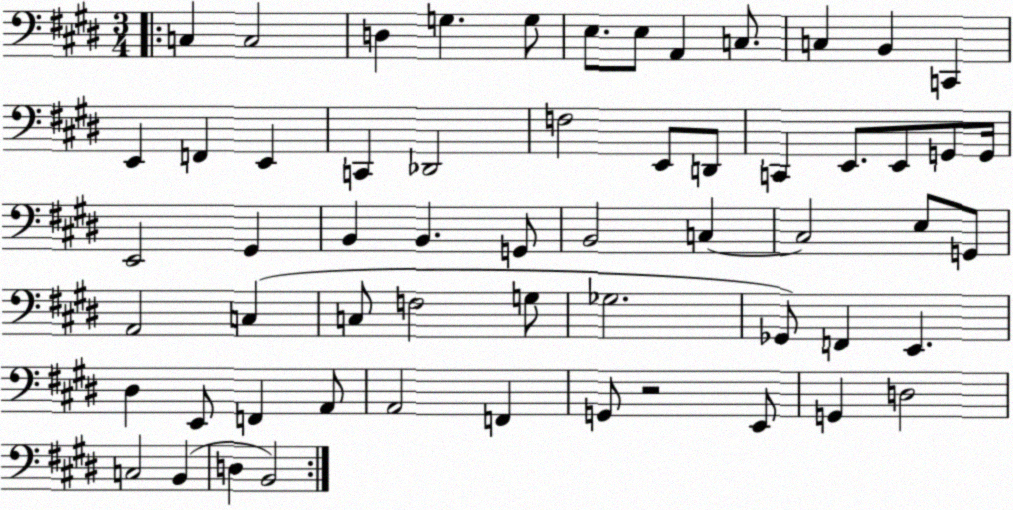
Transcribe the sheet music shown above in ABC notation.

X:1
T:
M:3/4
L:1/8
K:E clef=bass
|: =C,2 =C,4 | =D,2 =G,3 =G, | E,3/2 E, A,,2 =C,3/2 | =C,2 B,,2 =C,,2 |
E,,2 =F,,2 E,,2 | =C,,2 _D,,4 | =F,4 E,, =D,, | =C,,2 E,,3/2 E,, =G,, =G,,/2 |
E,,4 G,,2 | B,,2 B,,3 =G,, | B,,4 =C,2- | =C,4 E, =G,, |
A,,4 (=C,2 | =C, =F,4 =G, | _G,6 | _G,,) =F,,2 E,,3 |
D,2 E,, =F,,2 A,, | A,,4 =F,,2 | =G,, z4 E,, | =G,,2 =D,4 |
=C,4 (B,,2 | =D,2 B,,4) :|